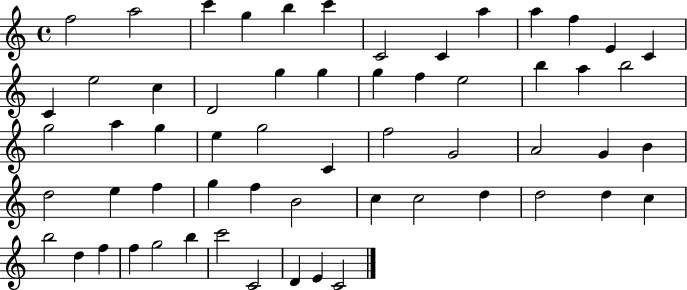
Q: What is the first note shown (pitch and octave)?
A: F5